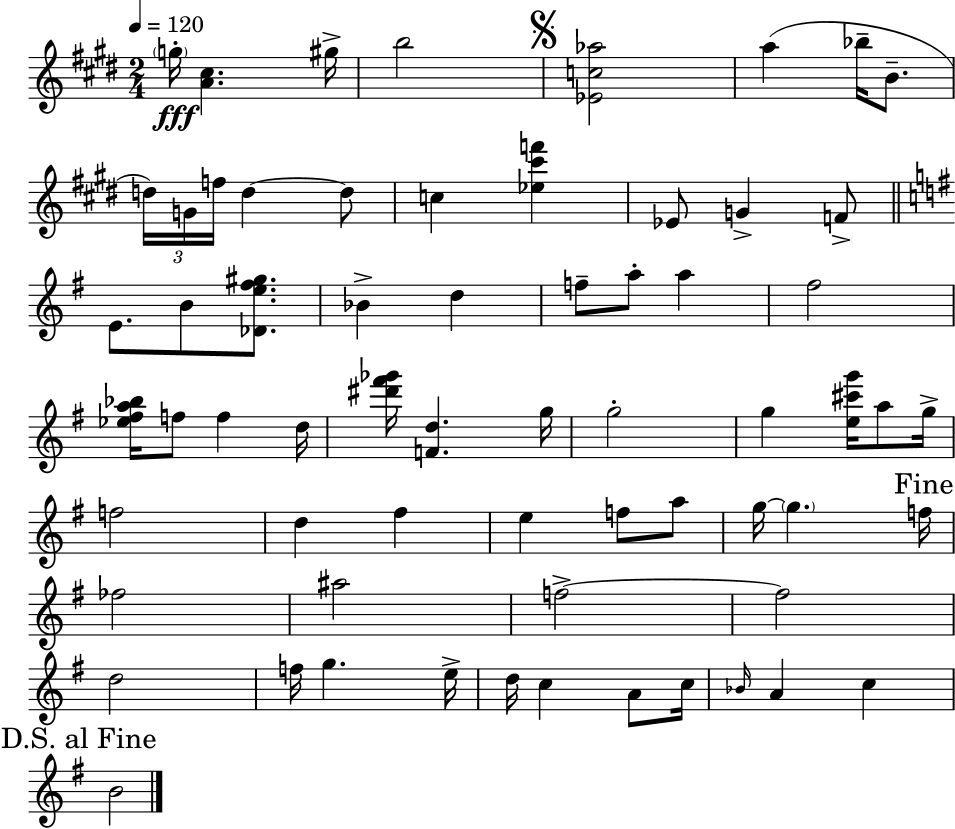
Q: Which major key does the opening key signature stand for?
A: E major